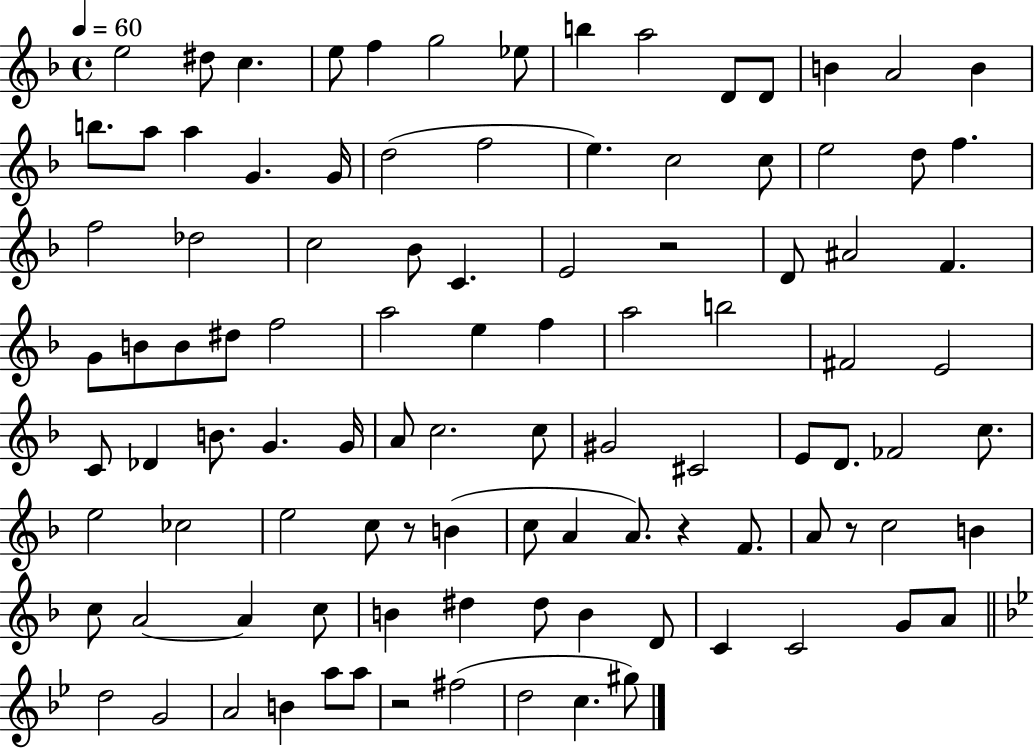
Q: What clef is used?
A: treble